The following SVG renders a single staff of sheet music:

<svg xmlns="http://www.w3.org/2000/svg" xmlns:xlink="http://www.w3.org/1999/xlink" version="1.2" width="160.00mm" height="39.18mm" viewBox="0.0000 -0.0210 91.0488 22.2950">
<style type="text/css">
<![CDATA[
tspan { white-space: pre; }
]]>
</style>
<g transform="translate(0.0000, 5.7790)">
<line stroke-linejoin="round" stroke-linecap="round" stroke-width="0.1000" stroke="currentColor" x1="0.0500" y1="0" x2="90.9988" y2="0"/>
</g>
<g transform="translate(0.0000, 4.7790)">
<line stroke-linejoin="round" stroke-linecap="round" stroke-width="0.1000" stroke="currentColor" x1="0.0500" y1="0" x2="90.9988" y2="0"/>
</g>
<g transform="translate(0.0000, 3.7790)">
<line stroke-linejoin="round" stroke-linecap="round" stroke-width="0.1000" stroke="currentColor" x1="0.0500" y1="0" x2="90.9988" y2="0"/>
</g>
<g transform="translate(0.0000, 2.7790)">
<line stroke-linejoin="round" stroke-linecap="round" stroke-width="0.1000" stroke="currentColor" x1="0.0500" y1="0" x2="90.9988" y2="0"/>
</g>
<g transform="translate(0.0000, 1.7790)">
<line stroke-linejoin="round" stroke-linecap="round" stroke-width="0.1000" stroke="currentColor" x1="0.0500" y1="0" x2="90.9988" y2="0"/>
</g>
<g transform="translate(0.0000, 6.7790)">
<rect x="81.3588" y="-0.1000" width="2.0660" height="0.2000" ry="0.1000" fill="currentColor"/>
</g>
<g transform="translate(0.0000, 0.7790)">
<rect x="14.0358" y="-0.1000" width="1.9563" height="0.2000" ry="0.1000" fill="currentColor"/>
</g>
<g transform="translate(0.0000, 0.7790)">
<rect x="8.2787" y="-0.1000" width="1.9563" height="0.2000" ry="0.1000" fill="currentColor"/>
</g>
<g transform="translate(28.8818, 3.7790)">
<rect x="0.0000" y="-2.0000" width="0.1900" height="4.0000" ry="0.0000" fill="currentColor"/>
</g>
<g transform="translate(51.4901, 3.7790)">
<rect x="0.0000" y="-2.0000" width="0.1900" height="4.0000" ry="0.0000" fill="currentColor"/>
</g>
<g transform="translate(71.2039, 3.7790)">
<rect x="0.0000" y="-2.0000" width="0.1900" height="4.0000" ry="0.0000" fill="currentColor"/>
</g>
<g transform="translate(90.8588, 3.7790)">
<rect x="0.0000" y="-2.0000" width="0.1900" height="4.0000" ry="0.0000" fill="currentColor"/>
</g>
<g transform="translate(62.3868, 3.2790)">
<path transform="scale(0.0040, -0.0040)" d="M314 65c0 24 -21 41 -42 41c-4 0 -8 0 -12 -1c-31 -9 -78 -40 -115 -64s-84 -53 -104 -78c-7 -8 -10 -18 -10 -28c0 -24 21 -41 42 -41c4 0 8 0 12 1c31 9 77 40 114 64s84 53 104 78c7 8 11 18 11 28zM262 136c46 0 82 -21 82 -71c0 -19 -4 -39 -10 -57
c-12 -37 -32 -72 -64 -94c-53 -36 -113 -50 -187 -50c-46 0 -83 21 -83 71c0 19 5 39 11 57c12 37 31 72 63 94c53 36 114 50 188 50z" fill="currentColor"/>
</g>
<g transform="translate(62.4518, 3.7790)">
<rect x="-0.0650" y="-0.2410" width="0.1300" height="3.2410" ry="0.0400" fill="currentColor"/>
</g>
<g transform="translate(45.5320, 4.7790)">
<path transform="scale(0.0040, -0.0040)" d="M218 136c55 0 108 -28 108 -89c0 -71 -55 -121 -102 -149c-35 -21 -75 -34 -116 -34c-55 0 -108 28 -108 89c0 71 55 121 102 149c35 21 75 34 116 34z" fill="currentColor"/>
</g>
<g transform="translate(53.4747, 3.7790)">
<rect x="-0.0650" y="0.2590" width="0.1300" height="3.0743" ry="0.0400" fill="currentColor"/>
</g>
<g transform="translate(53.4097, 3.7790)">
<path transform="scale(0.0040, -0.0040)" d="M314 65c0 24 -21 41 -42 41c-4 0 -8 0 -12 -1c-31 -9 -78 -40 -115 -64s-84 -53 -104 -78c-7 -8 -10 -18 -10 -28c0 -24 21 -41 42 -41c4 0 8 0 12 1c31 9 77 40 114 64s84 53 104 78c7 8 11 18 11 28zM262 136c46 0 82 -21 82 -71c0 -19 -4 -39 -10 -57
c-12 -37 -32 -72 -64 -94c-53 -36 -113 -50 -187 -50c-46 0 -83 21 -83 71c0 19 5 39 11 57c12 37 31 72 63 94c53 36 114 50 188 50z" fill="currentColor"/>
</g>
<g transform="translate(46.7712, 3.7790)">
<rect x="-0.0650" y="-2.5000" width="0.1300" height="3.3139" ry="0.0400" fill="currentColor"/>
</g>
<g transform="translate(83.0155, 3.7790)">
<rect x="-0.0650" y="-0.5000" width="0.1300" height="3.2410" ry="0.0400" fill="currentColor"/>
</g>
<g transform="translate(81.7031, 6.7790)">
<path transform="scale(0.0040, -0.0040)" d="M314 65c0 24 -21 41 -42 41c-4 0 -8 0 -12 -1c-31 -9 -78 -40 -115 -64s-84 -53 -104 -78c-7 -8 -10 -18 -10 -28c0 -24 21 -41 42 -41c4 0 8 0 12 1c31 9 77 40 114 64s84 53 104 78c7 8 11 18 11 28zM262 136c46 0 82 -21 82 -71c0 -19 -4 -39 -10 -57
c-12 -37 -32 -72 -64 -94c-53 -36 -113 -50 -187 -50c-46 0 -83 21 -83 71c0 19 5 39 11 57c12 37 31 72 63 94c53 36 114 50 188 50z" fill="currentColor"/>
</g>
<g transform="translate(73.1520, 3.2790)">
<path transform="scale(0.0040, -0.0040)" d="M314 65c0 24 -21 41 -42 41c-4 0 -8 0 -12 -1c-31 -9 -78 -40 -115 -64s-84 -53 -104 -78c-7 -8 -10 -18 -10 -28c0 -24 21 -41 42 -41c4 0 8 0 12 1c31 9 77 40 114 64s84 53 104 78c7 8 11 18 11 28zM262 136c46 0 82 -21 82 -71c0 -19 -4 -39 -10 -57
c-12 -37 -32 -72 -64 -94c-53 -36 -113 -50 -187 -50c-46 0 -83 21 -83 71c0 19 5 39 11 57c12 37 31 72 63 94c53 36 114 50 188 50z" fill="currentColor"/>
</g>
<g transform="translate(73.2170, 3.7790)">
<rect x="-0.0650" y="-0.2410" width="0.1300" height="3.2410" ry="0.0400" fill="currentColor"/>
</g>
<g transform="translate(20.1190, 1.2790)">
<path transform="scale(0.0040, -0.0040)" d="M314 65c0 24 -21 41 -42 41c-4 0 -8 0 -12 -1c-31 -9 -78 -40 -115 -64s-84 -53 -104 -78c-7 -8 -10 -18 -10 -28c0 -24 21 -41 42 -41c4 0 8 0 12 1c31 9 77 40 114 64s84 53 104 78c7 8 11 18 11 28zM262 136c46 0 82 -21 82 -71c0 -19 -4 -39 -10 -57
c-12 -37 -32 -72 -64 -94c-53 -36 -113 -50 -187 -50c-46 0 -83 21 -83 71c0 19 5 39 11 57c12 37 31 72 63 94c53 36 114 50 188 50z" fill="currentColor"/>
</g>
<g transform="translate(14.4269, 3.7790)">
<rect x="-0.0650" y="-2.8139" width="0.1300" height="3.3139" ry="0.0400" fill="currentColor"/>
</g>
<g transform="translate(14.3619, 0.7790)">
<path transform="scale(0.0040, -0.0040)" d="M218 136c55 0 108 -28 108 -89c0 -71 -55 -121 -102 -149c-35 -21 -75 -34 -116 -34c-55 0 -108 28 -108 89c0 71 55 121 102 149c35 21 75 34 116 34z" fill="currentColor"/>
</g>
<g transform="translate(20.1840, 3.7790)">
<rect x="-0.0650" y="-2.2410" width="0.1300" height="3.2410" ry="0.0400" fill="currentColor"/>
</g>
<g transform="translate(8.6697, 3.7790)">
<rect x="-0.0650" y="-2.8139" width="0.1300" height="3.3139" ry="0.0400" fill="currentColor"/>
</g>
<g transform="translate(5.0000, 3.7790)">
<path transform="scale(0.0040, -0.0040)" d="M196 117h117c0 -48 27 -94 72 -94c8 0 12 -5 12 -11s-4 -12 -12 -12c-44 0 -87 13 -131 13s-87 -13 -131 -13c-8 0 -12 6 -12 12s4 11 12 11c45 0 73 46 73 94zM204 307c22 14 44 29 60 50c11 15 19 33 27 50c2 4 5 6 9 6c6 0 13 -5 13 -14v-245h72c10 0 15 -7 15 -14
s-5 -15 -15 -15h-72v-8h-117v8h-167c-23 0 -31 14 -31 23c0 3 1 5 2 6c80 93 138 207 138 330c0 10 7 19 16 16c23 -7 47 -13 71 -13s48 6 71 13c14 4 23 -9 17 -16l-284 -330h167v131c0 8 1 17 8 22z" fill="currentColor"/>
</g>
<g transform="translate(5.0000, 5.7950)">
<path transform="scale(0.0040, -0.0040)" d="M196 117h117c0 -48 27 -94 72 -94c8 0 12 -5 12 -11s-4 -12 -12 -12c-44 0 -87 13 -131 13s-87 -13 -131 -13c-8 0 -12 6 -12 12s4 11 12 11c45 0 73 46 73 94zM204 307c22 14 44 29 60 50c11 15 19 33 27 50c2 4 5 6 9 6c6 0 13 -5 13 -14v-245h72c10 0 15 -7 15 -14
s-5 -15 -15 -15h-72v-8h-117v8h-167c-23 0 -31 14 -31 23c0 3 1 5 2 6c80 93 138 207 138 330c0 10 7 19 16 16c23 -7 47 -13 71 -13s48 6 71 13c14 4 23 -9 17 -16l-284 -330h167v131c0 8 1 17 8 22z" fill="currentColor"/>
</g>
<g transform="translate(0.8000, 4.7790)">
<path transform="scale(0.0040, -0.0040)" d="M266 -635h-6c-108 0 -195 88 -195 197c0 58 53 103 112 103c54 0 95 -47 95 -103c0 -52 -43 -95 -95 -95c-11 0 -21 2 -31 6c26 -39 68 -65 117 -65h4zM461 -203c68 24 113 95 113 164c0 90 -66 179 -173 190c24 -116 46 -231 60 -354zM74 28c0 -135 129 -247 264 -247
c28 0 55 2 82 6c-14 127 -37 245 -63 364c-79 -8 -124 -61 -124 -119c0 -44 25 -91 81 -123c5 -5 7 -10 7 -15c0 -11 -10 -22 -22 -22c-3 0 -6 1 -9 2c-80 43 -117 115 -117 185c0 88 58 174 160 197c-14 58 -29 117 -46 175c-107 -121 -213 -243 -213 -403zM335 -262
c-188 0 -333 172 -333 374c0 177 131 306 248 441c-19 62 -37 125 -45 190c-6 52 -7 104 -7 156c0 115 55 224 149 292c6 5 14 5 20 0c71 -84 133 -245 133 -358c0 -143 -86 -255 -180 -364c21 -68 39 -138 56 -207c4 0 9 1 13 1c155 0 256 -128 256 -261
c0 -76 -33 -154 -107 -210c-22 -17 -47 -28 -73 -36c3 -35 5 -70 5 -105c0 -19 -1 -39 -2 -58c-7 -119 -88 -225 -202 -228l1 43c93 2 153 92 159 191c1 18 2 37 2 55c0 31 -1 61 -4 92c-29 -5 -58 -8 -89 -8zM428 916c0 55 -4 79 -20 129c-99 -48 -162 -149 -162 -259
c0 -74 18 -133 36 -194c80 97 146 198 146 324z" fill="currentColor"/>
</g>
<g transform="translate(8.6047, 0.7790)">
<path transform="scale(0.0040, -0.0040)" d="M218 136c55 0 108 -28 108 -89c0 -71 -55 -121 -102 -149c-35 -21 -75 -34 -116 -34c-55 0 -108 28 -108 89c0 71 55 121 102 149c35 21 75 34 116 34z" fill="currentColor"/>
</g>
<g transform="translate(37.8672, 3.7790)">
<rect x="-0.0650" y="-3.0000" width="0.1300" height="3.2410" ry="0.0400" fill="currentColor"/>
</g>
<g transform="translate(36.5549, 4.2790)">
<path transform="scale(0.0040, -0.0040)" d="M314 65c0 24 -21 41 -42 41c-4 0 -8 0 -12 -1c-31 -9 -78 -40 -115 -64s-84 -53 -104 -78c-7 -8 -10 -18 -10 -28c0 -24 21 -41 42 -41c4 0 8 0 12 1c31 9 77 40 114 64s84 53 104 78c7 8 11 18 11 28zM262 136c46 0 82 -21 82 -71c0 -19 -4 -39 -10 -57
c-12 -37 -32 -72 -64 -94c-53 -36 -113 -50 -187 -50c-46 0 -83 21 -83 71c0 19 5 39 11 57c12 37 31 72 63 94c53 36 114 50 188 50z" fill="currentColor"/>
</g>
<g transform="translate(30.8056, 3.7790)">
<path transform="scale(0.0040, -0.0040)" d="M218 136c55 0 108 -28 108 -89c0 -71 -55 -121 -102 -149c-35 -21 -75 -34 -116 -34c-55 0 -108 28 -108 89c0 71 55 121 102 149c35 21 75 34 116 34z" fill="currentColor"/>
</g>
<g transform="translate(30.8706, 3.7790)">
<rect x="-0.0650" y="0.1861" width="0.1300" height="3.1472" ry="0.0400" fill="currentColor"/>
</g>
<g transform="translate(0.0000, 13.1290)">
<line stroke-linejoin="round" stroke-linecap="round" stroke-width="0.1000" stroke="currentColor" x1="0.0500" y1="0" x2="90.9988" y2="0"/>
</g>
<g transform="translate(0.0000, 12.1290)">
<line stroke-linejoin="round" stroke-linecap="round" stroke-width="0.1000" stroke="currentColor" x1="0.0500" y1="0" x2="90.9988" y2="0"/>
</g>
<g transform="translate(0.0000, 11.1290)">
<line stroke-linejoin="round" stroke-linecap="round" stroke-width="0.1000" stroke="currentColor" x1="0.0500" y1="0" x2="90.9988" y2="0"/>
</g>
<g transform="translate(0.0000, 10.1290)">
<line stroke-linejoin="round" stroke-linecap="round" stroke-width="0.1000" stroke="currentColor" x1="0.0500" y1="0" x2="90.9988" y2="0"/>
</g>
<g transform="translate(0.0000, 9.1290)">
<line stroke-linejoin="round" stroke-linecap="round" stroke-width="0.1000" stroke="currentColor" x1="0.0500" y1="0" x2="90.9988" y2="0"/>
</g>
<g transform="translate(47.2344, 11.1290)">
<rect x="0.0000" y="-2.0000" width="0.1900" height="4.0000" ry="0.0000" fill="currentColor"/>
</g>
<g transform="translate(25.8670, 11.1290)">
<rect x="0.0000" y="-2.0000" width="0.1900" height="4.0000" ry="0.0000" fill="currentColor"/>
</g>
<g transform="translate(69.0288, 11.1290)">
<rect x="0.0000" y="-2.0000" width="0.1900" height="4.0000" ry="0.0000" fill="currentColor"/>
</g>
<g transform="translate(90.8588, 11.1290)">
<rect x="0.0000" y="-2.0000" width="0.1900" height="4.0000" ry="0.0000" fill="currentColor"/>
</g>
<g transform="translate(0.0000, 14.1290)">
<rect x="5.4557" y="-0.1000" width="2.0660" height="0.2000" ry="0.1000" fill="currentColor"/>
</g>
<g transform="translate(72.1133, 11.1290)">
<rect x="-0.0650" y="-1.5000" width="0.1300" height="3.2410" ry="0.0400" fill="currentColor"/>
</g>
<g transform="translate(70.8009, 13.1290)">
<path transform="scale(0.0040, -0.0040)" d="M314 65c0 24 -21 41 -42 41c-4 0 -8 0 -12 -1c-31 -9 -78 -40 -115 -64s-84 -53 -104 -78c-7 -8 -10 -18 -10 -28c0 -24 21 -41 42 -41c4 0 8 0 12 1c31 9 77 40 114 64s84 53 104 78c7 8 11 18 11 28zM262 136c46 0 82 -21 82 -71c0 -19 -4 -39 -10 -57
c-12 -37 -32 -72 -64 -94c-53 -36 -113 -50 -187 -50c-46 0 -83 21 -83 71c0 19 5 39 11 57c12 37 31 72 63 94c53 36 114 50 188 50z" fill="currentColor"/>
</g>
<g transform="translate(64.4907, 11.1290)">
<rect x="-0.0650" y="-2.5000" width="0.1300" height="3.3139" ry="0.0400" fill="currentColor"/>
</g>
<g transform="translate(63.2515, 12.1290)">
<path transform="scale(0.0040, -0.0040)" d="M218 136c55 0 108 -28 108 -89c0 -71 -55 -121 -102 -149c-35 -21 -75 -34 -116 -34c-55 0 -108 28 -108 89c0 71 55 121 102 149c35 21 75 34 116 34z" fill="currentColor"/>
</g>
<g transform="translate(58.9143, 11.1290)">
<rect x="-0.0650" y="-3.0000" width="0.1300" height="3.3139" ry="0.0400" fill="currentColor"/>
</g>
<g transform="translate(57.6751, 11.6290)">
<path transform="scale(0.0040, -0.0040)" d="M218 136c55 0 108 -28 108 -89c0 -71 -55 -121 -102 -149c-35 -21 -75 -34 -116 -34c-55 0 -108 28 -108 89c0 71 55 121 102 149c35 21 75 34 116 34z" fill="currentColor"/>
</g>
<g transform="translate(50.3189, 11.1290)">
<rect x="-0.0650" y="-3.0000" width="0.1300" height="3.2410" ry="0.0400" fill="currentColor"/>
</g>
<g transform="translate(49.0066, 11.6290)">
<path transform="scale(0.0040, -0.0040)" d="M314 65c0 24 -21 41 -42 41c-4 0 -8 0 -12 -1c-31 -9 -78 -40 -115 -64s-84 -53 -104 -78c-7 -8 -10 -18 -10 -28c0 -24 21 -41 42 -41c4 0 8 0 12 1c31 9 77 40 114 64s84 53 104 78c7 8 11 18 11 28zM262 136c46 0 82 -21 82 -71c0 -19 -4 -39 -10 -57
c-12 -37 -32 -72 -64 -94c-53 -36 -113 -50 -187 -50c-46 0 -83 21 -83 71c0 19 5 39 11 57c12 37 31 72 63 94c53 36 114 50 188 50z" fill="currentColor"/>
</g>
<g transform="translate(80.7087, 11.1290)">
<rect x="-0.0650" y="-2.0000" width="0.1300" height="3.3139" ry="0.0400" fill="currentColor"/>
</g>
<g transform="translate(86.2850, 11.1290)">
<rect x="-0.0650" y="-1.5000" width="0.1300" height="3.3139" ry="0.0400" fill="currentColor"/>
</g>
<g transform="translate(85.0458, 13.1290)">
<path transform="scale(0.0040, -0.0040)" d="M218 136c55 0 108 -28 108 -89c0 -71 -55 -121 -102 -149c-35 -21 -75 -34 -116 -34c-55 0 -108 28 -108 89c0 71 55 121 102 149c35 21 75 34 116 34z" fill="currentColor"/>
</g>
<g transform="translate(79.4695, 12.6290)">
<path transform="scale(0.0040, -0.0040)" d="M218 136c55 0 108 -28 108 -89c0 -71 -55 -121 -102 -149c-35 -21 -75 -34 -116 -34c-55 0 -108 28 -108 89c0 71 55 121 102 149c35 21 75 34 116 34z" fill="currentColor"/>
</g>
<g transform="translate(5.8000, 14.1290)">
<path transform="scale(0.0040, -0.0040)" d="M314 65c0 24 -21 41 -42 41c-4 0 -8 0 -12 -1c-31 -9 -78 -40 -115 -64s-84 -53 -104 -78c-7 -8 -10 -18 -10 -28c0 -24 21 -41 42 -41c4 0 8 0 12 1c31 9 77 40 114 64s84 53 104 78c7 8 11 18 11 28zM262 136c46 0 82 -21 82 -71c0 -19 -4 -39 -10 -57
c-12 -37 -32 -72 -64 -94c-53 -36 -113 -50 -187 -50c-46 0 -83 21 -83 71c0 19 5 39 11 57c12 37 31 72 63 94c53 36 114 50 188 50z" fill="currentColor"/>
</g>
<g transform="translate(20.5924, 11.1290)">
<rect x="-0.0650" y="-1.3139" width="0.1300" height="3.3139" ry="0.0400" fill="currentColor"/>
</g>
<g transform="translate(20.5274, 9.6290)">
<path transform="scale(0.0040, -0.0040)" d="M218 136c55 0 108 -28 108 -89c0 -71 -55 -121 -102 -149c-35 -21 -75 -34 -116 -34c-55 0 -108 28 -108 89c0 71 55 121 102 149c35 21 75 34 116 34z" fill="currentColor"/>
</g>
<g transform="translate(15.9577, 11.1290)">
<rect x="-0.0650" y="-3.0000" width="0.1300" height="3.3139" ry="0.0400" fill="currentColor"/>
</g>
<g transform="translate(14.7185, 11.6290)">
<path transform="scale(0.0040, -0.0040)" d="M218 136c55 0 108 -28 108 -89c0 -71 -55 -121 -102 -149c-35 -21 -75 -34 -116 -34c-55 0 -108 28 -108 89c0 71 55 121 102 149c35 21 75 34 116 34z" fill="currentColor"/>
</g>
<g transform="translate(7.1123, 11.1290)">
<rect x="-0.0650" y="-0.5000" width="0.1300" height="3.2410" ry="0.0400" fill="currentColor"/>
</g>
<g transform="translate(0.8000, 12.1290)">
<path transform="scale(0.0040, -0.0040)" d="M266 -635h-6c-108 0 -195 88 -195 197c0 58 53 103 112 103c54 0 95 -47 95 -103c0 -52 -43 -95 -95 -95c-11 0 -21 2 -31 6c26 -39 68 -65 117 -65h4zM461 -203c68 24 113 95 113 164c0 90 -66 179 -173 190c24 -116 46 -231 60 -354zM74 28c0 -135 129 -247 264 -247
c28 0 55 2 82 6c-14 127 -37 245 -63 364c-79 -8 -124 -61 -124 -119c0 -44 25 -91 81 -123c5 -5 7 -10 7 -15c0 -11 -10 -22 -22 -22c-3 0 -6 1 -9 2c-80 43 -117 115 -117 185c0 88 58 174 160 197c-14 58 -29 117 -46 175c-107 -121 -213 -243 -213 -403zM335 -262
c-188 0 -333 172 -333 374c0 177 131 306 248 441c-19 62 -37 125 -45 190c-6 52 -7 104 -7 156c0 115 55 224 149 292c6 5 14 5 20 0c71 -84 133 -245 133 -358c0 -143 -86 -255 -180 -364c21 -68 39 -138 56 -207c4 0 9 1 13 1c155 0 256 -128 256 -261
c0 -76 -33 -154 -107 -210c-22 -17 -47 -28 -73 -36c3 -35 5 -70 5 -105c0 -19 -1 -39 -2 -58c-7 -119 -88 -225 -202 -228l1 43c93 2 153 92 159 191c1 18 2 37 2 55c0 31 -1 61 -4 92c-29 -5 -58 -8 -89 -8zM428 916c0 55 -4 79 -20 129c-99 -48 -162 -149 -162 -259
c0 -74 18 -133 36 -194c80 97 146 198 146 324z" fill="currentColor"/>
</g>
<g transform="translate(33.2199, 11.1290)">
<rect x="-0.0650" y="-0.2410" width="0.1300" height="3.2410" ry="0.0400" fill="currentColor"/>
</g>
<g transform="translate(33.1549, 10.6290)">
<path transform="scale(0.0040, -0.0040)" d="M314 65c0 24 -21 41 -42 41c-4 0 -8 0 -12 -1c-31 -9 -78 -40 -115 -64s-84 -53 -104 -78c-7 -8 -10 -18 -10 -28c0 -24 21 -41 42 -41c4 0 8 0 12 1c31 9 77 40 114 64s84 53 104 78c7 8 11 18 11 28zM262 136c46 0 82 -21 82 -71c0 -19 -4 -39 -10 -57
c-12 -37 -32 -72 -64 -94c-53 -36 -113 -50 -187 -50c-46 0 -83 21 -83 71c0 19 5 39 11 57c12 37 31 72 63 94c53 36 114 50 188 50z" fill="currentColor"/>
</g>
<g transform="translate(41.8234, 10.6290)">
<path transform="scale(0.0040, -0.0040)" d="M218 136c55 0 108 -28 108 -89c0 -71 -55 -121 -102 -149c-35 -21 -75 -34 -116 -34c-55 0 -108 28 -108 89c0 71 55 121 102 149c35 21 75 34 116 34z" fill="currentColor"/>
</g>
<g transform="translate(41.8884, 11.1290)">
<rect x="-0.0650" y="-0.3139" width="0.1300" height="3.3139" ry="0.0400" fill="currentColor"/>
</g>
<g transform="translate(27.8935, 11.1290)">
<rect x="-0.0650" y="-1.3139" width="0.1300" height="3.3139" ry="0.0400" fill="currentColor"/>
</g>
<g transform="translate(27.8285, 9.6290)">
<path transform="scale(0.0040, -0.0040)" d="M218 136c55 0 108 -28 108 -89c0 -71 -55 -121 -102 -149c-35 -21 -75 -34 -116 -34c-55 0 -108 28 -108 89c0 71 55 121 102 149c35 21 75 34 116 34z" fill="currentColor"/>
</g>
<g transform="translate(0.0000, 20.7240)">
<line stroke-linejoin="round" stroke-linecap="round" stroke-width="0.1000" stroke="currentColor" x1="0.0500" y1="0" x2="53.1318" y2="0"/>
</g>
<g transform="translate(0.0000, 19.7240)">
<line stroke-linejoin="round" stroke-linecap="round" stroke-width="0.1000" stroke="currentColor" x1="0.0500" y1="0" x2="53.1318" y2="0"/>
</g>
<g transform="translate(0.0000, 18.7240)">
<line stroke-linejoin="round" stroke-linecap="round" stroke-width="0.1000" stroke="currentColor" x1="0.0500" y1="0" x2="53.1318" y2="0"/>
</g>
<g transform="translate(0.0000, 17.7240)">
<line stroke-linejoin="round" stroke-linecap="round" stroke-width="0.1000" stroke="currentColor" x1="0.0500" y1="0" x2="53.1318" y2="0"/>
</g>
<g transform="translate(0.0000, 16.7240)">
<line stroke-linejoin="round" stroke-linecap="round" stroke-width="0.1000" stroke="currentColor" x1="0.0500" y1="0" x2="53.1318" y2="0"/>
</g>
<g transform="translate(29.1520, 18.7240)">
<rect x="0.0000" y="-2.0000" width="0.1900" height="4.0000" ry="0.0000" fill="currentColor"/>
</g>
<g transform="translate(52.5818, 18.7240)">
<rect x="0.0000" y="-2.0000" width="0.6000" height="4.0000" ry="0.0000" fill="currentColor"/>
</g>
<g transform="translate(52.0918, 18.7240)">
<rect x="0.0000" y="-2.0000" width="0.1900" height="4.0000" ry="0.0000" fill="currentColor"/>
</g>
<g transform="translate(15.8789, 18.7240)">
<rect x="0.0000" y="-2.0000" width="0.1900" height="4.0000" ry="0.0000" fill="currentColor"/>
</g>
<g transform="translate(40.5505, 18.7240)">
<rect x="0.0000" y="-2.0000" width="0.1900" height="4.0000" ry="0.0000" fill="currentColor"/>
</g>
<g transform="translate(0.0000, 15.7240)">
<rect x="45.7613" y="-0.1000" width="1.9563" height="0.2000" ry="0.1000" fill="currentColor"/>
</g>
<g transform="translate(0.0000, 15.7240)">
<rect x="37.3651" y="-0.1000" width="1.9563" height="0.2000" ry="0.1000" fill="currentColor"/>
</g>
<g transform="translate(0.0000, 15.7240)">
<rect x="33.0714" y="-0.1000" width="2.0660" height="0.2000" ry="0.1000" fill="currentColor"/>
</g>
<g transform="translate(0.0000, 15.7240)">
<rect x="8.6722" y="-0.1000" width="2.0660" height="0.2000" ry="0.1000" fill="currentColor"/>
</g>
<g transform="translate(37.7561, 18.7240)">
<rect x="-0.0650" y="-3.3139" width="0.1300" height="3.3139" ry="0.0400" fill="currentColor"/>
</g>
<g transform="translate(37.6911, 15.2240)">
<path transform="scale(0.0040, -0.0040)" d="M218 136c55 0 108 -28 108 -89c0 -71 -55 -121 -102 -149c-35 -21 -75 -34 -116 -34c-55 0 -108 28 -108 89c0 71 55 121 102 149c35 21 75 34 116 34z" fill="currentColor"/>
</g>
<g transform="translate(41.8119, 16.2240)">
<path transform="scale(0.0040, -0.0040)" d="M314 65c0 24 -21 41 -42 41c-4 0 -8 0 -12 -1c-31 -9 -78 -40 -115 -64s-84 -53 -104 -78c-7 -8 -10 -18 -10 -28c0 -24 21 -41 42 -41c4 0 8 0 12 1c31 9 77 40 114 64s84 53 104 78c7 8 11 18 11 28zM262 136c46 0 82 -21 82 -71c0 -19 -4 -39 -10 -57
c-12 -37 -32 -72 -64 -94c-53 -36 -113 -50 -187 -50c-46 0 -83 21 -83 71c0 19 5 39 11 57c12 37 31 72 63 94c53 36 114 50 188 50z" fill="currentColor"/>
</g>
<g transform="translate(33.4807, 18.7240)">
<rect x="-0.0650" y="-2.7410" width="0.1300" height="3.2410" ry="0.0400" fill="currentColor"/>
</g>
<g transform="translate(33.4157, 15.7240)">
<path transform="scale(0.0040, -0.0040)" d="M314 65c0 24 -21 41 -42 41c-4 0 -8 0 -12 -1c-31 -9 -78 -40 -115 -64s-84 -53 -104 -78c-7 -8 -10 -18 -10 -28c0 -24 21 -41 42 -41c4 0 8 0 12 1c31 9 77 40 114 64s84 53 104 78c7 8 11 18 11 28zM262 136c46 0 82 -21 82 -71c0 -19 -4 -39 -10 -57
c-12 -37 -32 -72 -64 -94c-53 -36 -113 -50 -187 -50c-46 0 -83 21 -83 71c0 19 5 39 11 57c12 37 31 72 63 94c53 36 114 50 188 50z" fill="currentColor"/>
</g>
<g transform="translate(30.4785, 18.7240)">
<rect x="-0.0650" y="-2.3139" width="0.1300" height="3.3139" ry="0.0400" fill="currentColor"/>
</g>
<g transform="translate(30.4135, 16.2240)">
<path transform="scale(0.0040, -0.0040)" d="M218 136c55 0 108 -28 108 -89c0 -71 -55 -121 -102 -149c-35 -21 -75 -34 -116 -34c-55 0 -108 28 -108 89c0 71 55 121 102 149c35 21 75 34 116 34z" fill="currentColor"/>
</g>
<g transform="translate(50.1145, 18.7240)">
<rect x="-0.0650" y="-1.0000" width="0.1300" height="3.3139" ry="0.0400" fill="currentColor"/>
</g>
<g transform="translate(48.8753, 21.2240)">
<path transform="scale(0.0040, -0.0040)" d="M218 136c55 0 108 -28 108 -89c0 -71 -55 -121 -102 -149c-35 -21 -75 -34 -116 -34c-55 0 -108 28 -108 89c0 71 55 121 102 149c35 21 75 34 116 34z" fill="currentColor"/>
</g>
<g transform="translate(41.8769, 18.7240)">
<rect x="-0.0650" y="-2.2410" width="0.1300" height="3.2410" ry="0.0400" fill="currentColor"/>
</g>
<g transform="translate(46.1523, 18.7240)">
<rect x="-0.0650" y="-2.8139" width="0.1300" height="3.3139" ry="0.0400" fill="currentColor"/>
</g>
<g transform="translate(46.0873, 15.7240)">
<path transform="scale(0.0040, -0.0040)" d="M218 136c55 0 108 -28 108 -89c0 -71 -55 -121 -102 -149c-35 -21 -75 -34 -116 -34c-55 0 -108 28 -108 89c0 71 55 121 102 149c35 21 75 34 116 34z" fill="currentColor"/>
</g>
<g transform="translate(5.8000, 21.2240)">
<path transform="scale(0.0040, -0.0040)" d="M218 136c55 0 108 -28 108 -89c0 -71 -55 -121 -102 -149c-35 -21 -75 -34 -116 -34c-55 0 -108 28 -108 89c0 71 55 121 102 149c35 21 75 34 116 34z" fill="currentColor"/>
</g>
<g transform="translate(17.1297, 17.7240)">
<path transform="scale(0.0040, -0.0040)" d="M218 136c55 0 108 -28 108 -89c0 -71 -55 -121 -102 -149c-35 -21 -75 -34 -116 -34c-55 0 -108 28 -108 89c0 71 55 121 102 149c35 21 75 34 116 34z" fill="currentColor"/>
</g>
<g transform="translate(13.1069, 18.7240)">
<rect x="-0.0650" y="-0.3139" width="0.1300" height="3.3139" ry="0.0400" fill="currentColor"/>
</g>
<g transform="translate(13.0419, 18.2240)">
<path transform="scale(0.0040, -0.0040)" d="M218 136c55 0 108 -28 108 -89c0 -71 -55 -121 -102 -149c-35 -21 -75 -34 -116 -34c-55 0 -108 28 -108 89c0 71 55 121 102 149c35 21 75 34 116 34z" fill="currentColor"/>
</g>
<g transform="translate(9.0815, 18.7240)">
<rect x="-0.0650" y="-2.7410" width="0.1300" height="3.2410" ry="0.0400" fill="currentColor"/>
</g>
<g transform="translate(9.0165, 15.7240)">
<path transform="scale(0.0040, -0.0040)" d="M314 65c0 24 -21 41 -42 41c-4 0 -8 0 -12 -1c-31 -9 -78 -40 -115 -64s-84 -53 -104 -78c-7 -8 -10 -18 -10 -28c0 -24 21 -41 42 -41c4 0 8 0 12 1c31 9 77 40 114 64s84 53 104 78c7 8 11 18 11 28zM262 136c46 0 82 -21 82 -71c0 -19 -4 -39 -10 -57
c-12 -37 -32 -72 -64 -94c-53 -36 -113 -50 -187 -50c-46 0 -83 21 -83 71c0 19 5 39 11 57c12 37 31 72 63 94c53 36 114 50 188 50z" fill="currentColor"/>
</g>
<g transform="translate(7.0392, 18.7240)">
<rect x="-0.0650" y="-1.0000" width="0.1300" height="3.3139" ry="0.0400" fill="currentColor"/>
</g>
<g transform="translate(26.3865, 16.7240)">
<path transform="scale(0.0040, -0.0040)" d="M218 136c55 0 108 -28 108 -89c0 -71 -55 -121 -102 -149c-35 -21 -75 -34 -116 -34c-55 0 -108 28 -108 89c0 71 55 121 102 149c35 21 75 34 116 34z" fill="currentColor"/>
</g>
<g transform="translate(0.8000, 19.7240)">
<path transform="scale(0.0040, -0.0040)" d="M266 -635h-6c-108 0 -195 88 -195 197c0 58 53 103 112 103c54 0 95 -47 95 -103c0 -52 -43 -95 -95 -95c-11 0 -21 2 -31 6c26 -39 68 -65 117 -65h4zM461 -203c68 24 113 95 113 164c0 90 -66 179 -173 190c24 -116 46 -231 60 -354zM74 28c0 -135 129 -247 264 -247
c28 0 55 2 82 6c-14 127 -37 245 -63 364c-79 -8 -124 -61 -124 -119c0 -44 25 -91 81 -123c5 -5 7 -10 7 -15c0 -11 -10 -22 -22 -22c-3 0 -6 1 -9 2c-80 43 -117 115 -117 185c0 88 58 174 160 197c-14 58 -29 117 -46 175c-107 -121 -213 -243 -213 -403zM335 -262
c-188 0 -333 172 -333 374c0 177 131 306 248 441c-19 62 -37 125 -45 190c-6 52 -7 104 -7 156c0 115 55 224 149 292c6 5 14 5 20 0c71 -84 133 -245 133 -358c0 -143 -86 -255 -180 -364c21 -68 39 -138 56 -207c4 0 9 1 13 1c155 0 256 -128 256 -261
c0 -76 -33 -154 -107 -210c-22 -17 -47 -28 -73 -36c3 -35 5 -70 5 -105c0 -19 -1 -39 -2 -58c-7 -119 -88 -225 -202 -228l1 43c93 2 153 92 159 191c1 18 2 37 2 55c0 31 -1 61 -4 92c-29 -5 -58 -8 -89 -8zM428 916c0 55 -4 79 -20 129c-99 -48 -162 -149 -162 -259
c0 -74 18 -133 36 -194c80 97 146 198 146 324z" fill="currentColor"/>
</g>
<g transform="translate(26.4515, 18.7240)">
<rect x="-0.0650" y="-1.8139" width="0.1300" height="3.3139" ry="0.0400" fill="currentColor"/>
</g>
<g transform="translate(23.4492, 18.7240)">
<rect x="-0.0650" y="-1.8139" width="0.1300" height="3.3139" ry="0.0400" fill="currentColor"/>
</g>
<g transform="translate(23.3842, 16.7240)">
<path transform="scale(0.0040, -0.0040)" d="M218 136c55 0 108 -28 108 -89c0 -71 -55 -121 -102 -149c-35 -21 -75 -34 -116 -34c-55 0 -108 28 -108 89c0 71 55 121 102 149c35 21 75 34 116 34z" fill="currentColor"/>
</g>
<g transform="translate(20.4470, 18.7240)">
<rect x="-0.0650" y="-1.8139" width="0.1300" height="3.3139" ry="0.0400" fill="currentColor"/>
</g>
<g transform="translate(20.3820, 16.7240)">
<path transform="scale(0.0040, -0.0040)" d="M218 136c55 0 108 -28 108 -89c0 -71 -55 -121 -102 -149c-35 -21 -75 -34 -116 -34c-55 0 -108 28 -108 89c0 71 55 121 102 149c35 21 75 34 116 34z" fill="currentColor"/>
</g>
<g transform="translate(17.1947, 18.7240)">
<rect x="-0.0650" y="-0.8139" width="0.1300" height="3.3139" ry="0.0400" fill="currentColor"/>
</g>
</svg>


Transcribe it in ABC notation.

X:1
T:
M:4/4
L:1/8
K:C
a2 a2 g4 | B2 A4 G2 | B4 c4 | c4 C4 |
C4 A2 e2 | e2 c4 c2 | A4 A2 G2 | E4 F2 E2 |
D2 a4 c2 | d2 f2 f2 f2 | g2 a4 b2 | g4 a2 D2 |]